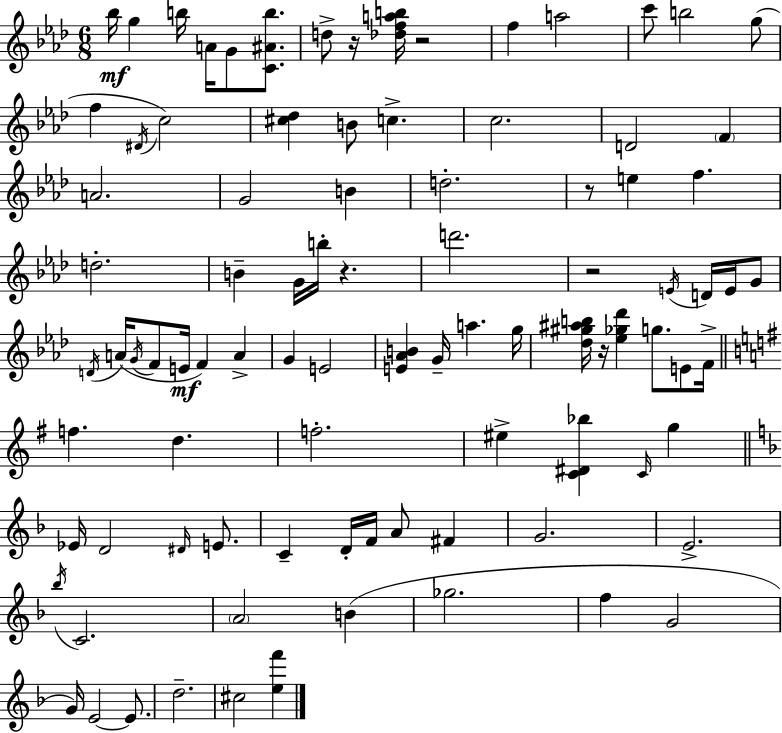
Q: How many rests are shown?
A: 6